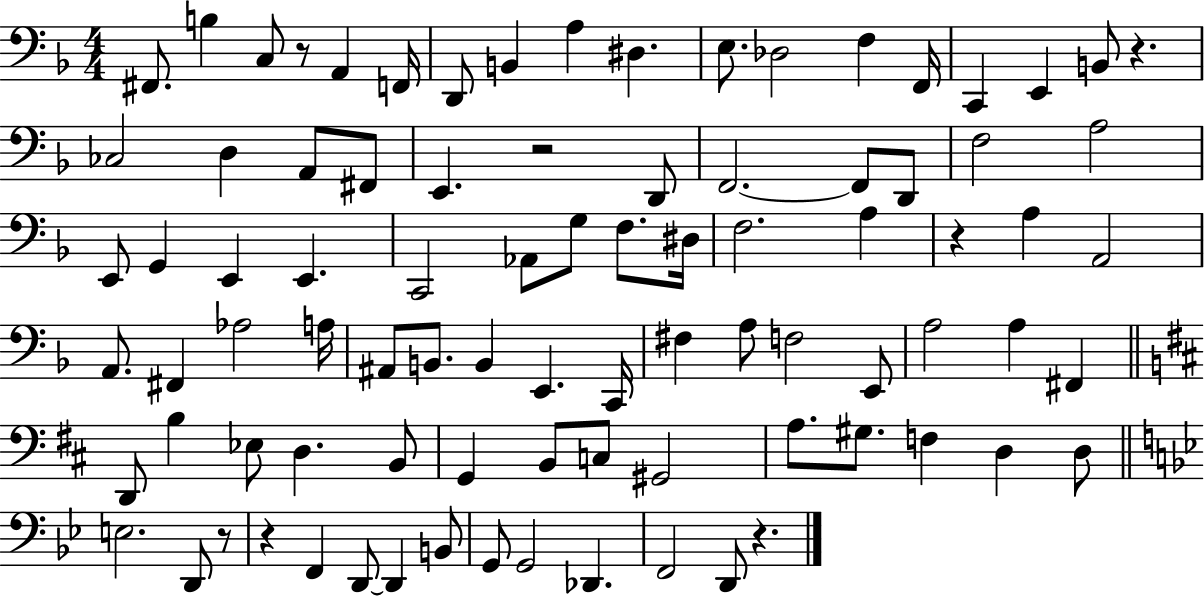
{
  \clef bass
  \numericTimeSignature
  \time 4/4
  \key f \major
  fis,8. b4 c8 r8 a,4 f,16 | d,8 b,4 a4 dis4. | e8. des2 f4 f,16 | c,4 e,4 b,8 r4. | \break ces2 d4 a,8 fis,8 | e,4. r2 d,8 | f,2.~ f,8 d,8 | f2 a2 | \break e,8 g,4 e,4 e,4. | c,2 aes,8 g8 f8. dis16 | f2. a4 | r4 a4 a,2 | \break a,8. fis,4 aes2 a16 | ais,8 b,8. b,4 e,4. c,16 | fis4 a8 f2 e,8 | a2 a4 fis,4 | \break \bar "||" \break \key b \minor d,8 b4 ees8 d4. b,8 | g,4 b,8 c8 gis,2 | a8. gis8. f4 d4 d8 | \bar "||" \break \key bes \major e2. d,8 r8 | r4 f,4 d,8~ d,4 b,8 | g,8 g,2 des,4. | f,2 d,8 r4. | \break \bar "|."
}